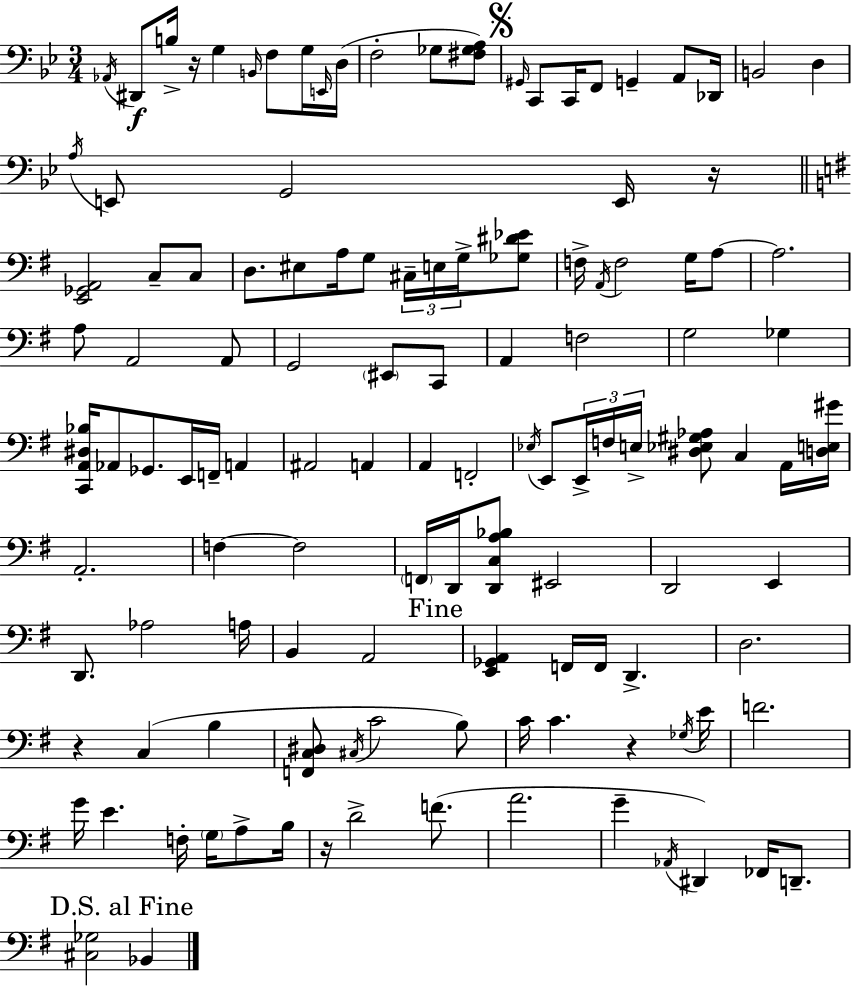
X:1
T:
M:3/4
L:1/8
K:Bb clef=bass
{/_A,,/2} !f!^D,, !accent!=B,/2 z/2 G,2 {=B,,/2} F, G,/2 {=E,,/2} (=D,/2 | .F,4 _G, [^F,_G,A,]) !segno!| {^G,,/2} C,, C,,/2 F,, !tenuto!=G,,2 A,, _D,,/2 | =B,,4 D,2 |
{/A,/2} =E,, G,,4 =E,,/2 z/2 ||
K:Em clef=bass
[E,,_G,,A,,]4 !tenuto!C, C, | D,3/2 ^E, A,/2 G, (3!tenuto!^C,/2 =E,/2 !accent!G,/2 [_G,^D_E] | !accent!=F,/2 {/A,,/2} =F,4 G,/2 A,- | A,6 |
A, A,,4 A,, | G,,4 ^E,, C,, | A,,2 =F,4 | G,4 _G,2 |
[C,,A,,^D,_B,]/2 _A,, _G,,3/2 E,,/2 !tenuto!=F,,/2 =A,,2 | ^A,,4 =A,,2 | A,,2 .=F,,4 | {/_E,/2} =E,, (3!accent!=E,,/2 =F,/2 !accent!=E,/2 [^D,_E,^G,_A,] C,2 =A,,/2 [=D,=E,^G]/2 |
.A,,6 | =F,2- =F,4 | =F,,/2 D,,/2 [D,,C,A,_B,] ^E,,4 | D,,4 E,,2 |
D,,3/2 _A,4 =A,/2 | B,,2 A,,4 "^Fine"| [E,,_G,,A,,]2 =F,,/2 =F,,/2 !accent!D,,3 | D,6 |
z2 (C,2 B,2 | [=F,,C,^D,] {/^C,/2} =C4 B,) | C/2 C3 z2 {/_G,/2} E/2 | =F6 |
G/2 E3 .=F,/2 G,/2 !accent!A, B,/2 | z/2 !accent!D4 (=F3/2 | A6 | !tenuto!G2 {/_A,,/2} ^D,,2) _F,,/2 !tenuto!=D,,3/2 |
[^C,_G,]4 _B,,2 "^D.S. al Fine"|]